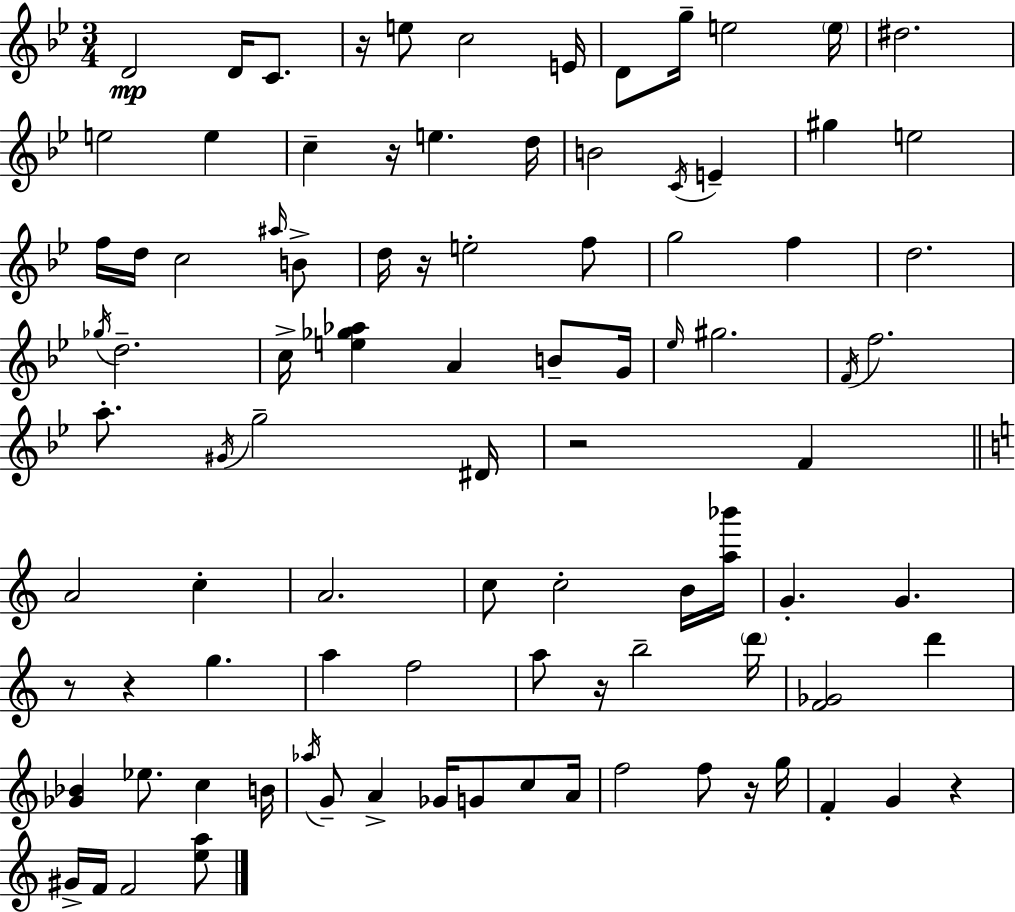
D4/h D4/s C4/e. R/s E5/e C5/h E4/s D4/e G5/s E5/h E5/s D#5/h. E5/h E5/q C5/q R/s E5/q. D5/s B4/h {C4/s} E4/q G#5/q E5/h F5/s D5/s C5/h {A#5/s} B4/e D5/s R/s E5/h F5/e G5/h F5/q D5/h. {Gb5/s} D5/h. C5/s [E5,Gb5,Ab5]/q A4/q B4/e G4/s {Eb5/s} G#5/h. {F4/s} F5/h. A5/e. {G#4/s} G5/h D#4/s R/h F4/q A4/h C5/q A4/h. C5/e C5/h B4/s [A5,Bb6]/s G4/q. G4/q. R/e R/q G5/q. A5/q F5/h A5/e R/s B5/h D6/s [F4,Gb4]/h D6/q [Gb4,Bb4]/q Eb5/e. C5/q B4/s {Ab5/s} G4/e A4/q Gb4/s G4/e C5/e A4/s F5/h F5/e R/s G5/s F4/q G4/q R/q G#4/s F4/s F4/h [E5,A5]/e